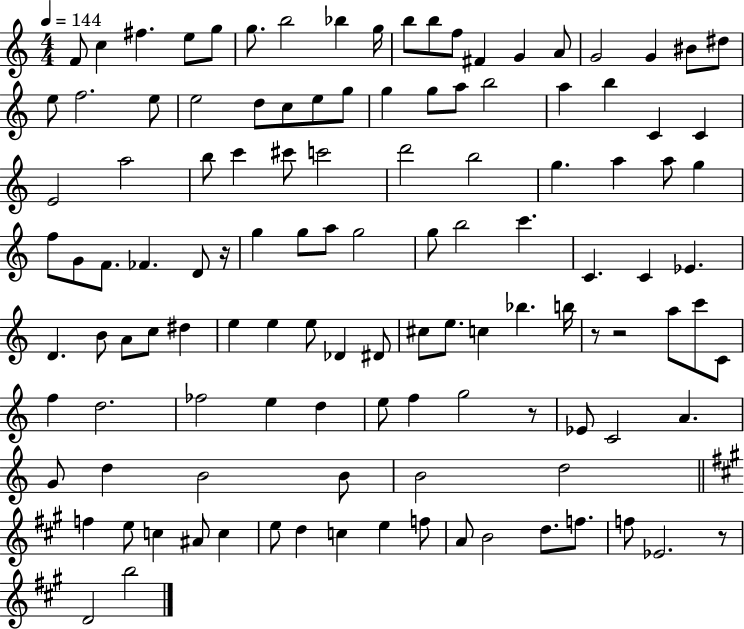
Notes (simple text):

F4/e C5/q F#5/q. E5/e G5/e G5/e. B5/h Bb5/q G5/s B5/e B5/e F5/e F#4/q G4/q A4/e G4/h G4/q B#4/e D#5/e E5/e F5/h. E5/e E5/h D5/e C5/e E5/e G5/e G5/q G5/e A5/e B5/h A5/q B5/q C4/q C4/q E4/h A5/h B5/e C6/q C#6/e C6/h D6/h B5/h G5/q. A5/q A5/e G5/q F5/e G4/e F4/e. Fb4/q. D4/e R/s G5/q G5/e A5/e G5/h G5/e B5/h C6/q. C4/q. C4/q Eb4/q. D4/q. B4/e A4/e C5/e D#5/q E5/q E5/q E5/e Db4/q D#4/e C#5/e E5/e. C5/q Bb5/q. B5/s R/e R/h A5/e C6/e C4/e F5/q D5/h. Fb5/h E5/q D5/q E5/e F5/q G5/h R/e Eb4/e C4/h A4/q. G4/e D5/q B4/h B4/e B4/h D5/h F5/q E5/e C5/q A#4/e C5/q E5/e D5/q C5/q E5/q F5/e A4/e B4/h D5/e. F5/e. F5/e Eb4/h. R/e D4/h B5/h